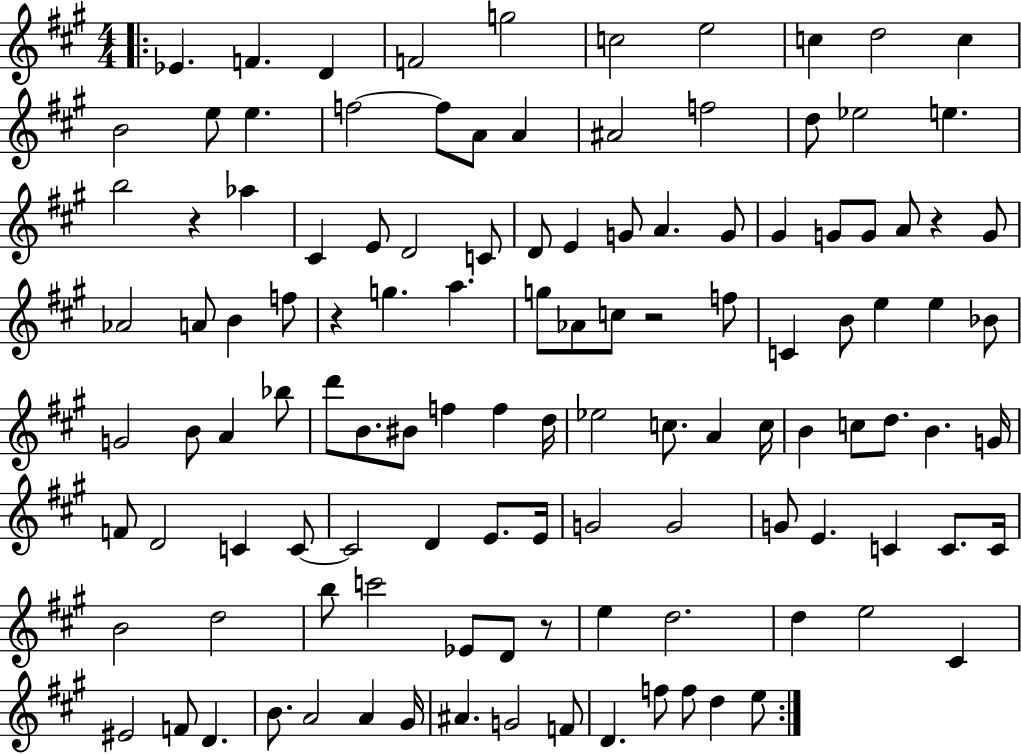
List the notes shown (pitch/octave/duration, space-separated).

Eb4/q. F4/q. D4/q F4/h G5/h C5/h E5/h C5/q D5/h C5/q B4/h E5/e E5/q. F5/h F5/e A4/e A4/q A#4/h F5/h D5/e Eb5/h E5/q. B5/h R/q Ab5/q C#4/q E4/e D4/h C4/e D4/e E4/q G4/e A4/q. G4/e G#4/q G4/e G4/e A4/e R/q G4/e Ab4/h A4/e B4/q F5/e R/q G5/q. A5/q. G5/e Ab4/e C5/e R/h F5/e C4/q B4/e E5/q E5/q Bb4/e G4/h B4/e A4/q Bb5/e D6/e B4/e. B#4/e F5/q F5/q D5/s Eb5/h C5/e. A4/q C5/s B4/q C5/e D5/e. B4/q. G4/s F4/e D4/h C4/q C4/e C4/h D4/q E4/e. E4/s G4/h G4/h G4/e E4/q. C4/q C4/e. C4/s B4/h D5/h B5/e C6/h Eb4/e D4/e R/e E5/q D5/h. D5/q E5/h C#4/q E#4/h F4/e D4/q. B4/e. A4/h A4/q G#4/s A#4/q. G4/h F4/e D4/q. F5/e F5/e D5/q E5/e